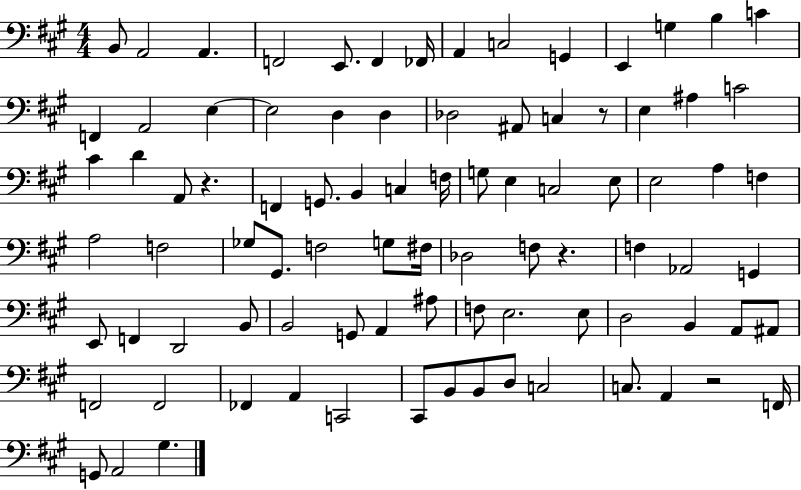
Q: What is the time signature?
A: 4/4